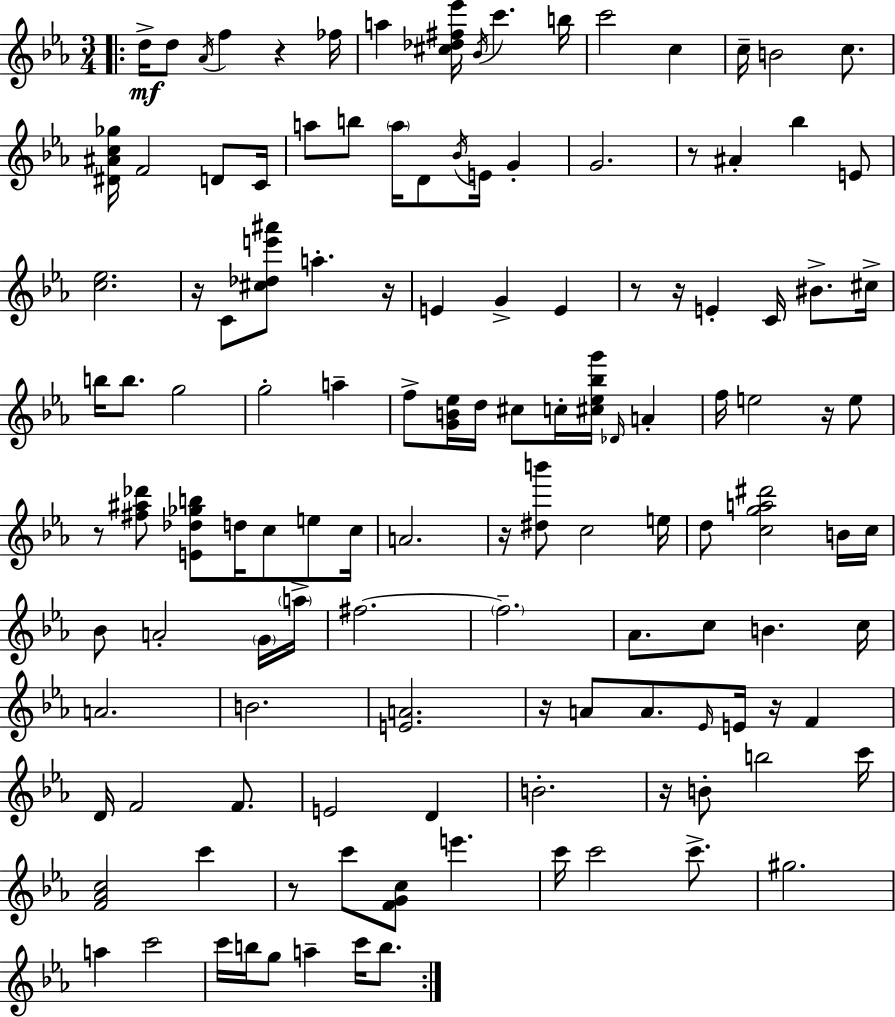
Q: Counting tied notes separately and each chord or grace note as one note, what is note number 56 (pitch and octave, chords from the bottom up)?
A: E5